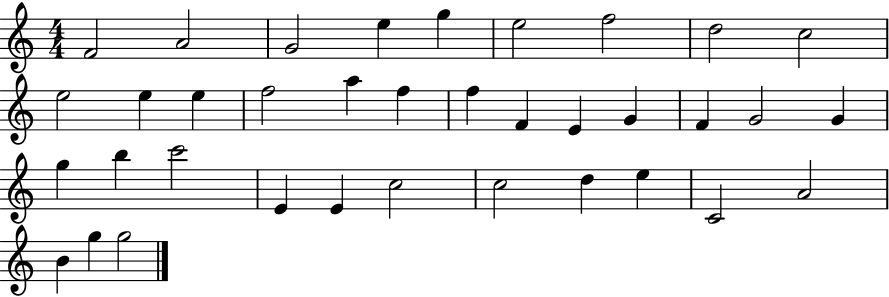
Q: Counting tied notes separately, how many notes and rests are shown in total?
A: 36